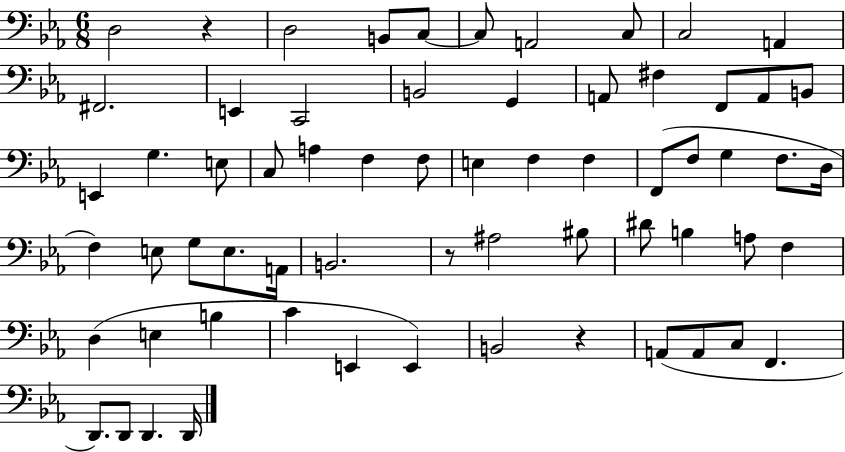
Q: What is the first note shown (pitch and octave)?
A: D3